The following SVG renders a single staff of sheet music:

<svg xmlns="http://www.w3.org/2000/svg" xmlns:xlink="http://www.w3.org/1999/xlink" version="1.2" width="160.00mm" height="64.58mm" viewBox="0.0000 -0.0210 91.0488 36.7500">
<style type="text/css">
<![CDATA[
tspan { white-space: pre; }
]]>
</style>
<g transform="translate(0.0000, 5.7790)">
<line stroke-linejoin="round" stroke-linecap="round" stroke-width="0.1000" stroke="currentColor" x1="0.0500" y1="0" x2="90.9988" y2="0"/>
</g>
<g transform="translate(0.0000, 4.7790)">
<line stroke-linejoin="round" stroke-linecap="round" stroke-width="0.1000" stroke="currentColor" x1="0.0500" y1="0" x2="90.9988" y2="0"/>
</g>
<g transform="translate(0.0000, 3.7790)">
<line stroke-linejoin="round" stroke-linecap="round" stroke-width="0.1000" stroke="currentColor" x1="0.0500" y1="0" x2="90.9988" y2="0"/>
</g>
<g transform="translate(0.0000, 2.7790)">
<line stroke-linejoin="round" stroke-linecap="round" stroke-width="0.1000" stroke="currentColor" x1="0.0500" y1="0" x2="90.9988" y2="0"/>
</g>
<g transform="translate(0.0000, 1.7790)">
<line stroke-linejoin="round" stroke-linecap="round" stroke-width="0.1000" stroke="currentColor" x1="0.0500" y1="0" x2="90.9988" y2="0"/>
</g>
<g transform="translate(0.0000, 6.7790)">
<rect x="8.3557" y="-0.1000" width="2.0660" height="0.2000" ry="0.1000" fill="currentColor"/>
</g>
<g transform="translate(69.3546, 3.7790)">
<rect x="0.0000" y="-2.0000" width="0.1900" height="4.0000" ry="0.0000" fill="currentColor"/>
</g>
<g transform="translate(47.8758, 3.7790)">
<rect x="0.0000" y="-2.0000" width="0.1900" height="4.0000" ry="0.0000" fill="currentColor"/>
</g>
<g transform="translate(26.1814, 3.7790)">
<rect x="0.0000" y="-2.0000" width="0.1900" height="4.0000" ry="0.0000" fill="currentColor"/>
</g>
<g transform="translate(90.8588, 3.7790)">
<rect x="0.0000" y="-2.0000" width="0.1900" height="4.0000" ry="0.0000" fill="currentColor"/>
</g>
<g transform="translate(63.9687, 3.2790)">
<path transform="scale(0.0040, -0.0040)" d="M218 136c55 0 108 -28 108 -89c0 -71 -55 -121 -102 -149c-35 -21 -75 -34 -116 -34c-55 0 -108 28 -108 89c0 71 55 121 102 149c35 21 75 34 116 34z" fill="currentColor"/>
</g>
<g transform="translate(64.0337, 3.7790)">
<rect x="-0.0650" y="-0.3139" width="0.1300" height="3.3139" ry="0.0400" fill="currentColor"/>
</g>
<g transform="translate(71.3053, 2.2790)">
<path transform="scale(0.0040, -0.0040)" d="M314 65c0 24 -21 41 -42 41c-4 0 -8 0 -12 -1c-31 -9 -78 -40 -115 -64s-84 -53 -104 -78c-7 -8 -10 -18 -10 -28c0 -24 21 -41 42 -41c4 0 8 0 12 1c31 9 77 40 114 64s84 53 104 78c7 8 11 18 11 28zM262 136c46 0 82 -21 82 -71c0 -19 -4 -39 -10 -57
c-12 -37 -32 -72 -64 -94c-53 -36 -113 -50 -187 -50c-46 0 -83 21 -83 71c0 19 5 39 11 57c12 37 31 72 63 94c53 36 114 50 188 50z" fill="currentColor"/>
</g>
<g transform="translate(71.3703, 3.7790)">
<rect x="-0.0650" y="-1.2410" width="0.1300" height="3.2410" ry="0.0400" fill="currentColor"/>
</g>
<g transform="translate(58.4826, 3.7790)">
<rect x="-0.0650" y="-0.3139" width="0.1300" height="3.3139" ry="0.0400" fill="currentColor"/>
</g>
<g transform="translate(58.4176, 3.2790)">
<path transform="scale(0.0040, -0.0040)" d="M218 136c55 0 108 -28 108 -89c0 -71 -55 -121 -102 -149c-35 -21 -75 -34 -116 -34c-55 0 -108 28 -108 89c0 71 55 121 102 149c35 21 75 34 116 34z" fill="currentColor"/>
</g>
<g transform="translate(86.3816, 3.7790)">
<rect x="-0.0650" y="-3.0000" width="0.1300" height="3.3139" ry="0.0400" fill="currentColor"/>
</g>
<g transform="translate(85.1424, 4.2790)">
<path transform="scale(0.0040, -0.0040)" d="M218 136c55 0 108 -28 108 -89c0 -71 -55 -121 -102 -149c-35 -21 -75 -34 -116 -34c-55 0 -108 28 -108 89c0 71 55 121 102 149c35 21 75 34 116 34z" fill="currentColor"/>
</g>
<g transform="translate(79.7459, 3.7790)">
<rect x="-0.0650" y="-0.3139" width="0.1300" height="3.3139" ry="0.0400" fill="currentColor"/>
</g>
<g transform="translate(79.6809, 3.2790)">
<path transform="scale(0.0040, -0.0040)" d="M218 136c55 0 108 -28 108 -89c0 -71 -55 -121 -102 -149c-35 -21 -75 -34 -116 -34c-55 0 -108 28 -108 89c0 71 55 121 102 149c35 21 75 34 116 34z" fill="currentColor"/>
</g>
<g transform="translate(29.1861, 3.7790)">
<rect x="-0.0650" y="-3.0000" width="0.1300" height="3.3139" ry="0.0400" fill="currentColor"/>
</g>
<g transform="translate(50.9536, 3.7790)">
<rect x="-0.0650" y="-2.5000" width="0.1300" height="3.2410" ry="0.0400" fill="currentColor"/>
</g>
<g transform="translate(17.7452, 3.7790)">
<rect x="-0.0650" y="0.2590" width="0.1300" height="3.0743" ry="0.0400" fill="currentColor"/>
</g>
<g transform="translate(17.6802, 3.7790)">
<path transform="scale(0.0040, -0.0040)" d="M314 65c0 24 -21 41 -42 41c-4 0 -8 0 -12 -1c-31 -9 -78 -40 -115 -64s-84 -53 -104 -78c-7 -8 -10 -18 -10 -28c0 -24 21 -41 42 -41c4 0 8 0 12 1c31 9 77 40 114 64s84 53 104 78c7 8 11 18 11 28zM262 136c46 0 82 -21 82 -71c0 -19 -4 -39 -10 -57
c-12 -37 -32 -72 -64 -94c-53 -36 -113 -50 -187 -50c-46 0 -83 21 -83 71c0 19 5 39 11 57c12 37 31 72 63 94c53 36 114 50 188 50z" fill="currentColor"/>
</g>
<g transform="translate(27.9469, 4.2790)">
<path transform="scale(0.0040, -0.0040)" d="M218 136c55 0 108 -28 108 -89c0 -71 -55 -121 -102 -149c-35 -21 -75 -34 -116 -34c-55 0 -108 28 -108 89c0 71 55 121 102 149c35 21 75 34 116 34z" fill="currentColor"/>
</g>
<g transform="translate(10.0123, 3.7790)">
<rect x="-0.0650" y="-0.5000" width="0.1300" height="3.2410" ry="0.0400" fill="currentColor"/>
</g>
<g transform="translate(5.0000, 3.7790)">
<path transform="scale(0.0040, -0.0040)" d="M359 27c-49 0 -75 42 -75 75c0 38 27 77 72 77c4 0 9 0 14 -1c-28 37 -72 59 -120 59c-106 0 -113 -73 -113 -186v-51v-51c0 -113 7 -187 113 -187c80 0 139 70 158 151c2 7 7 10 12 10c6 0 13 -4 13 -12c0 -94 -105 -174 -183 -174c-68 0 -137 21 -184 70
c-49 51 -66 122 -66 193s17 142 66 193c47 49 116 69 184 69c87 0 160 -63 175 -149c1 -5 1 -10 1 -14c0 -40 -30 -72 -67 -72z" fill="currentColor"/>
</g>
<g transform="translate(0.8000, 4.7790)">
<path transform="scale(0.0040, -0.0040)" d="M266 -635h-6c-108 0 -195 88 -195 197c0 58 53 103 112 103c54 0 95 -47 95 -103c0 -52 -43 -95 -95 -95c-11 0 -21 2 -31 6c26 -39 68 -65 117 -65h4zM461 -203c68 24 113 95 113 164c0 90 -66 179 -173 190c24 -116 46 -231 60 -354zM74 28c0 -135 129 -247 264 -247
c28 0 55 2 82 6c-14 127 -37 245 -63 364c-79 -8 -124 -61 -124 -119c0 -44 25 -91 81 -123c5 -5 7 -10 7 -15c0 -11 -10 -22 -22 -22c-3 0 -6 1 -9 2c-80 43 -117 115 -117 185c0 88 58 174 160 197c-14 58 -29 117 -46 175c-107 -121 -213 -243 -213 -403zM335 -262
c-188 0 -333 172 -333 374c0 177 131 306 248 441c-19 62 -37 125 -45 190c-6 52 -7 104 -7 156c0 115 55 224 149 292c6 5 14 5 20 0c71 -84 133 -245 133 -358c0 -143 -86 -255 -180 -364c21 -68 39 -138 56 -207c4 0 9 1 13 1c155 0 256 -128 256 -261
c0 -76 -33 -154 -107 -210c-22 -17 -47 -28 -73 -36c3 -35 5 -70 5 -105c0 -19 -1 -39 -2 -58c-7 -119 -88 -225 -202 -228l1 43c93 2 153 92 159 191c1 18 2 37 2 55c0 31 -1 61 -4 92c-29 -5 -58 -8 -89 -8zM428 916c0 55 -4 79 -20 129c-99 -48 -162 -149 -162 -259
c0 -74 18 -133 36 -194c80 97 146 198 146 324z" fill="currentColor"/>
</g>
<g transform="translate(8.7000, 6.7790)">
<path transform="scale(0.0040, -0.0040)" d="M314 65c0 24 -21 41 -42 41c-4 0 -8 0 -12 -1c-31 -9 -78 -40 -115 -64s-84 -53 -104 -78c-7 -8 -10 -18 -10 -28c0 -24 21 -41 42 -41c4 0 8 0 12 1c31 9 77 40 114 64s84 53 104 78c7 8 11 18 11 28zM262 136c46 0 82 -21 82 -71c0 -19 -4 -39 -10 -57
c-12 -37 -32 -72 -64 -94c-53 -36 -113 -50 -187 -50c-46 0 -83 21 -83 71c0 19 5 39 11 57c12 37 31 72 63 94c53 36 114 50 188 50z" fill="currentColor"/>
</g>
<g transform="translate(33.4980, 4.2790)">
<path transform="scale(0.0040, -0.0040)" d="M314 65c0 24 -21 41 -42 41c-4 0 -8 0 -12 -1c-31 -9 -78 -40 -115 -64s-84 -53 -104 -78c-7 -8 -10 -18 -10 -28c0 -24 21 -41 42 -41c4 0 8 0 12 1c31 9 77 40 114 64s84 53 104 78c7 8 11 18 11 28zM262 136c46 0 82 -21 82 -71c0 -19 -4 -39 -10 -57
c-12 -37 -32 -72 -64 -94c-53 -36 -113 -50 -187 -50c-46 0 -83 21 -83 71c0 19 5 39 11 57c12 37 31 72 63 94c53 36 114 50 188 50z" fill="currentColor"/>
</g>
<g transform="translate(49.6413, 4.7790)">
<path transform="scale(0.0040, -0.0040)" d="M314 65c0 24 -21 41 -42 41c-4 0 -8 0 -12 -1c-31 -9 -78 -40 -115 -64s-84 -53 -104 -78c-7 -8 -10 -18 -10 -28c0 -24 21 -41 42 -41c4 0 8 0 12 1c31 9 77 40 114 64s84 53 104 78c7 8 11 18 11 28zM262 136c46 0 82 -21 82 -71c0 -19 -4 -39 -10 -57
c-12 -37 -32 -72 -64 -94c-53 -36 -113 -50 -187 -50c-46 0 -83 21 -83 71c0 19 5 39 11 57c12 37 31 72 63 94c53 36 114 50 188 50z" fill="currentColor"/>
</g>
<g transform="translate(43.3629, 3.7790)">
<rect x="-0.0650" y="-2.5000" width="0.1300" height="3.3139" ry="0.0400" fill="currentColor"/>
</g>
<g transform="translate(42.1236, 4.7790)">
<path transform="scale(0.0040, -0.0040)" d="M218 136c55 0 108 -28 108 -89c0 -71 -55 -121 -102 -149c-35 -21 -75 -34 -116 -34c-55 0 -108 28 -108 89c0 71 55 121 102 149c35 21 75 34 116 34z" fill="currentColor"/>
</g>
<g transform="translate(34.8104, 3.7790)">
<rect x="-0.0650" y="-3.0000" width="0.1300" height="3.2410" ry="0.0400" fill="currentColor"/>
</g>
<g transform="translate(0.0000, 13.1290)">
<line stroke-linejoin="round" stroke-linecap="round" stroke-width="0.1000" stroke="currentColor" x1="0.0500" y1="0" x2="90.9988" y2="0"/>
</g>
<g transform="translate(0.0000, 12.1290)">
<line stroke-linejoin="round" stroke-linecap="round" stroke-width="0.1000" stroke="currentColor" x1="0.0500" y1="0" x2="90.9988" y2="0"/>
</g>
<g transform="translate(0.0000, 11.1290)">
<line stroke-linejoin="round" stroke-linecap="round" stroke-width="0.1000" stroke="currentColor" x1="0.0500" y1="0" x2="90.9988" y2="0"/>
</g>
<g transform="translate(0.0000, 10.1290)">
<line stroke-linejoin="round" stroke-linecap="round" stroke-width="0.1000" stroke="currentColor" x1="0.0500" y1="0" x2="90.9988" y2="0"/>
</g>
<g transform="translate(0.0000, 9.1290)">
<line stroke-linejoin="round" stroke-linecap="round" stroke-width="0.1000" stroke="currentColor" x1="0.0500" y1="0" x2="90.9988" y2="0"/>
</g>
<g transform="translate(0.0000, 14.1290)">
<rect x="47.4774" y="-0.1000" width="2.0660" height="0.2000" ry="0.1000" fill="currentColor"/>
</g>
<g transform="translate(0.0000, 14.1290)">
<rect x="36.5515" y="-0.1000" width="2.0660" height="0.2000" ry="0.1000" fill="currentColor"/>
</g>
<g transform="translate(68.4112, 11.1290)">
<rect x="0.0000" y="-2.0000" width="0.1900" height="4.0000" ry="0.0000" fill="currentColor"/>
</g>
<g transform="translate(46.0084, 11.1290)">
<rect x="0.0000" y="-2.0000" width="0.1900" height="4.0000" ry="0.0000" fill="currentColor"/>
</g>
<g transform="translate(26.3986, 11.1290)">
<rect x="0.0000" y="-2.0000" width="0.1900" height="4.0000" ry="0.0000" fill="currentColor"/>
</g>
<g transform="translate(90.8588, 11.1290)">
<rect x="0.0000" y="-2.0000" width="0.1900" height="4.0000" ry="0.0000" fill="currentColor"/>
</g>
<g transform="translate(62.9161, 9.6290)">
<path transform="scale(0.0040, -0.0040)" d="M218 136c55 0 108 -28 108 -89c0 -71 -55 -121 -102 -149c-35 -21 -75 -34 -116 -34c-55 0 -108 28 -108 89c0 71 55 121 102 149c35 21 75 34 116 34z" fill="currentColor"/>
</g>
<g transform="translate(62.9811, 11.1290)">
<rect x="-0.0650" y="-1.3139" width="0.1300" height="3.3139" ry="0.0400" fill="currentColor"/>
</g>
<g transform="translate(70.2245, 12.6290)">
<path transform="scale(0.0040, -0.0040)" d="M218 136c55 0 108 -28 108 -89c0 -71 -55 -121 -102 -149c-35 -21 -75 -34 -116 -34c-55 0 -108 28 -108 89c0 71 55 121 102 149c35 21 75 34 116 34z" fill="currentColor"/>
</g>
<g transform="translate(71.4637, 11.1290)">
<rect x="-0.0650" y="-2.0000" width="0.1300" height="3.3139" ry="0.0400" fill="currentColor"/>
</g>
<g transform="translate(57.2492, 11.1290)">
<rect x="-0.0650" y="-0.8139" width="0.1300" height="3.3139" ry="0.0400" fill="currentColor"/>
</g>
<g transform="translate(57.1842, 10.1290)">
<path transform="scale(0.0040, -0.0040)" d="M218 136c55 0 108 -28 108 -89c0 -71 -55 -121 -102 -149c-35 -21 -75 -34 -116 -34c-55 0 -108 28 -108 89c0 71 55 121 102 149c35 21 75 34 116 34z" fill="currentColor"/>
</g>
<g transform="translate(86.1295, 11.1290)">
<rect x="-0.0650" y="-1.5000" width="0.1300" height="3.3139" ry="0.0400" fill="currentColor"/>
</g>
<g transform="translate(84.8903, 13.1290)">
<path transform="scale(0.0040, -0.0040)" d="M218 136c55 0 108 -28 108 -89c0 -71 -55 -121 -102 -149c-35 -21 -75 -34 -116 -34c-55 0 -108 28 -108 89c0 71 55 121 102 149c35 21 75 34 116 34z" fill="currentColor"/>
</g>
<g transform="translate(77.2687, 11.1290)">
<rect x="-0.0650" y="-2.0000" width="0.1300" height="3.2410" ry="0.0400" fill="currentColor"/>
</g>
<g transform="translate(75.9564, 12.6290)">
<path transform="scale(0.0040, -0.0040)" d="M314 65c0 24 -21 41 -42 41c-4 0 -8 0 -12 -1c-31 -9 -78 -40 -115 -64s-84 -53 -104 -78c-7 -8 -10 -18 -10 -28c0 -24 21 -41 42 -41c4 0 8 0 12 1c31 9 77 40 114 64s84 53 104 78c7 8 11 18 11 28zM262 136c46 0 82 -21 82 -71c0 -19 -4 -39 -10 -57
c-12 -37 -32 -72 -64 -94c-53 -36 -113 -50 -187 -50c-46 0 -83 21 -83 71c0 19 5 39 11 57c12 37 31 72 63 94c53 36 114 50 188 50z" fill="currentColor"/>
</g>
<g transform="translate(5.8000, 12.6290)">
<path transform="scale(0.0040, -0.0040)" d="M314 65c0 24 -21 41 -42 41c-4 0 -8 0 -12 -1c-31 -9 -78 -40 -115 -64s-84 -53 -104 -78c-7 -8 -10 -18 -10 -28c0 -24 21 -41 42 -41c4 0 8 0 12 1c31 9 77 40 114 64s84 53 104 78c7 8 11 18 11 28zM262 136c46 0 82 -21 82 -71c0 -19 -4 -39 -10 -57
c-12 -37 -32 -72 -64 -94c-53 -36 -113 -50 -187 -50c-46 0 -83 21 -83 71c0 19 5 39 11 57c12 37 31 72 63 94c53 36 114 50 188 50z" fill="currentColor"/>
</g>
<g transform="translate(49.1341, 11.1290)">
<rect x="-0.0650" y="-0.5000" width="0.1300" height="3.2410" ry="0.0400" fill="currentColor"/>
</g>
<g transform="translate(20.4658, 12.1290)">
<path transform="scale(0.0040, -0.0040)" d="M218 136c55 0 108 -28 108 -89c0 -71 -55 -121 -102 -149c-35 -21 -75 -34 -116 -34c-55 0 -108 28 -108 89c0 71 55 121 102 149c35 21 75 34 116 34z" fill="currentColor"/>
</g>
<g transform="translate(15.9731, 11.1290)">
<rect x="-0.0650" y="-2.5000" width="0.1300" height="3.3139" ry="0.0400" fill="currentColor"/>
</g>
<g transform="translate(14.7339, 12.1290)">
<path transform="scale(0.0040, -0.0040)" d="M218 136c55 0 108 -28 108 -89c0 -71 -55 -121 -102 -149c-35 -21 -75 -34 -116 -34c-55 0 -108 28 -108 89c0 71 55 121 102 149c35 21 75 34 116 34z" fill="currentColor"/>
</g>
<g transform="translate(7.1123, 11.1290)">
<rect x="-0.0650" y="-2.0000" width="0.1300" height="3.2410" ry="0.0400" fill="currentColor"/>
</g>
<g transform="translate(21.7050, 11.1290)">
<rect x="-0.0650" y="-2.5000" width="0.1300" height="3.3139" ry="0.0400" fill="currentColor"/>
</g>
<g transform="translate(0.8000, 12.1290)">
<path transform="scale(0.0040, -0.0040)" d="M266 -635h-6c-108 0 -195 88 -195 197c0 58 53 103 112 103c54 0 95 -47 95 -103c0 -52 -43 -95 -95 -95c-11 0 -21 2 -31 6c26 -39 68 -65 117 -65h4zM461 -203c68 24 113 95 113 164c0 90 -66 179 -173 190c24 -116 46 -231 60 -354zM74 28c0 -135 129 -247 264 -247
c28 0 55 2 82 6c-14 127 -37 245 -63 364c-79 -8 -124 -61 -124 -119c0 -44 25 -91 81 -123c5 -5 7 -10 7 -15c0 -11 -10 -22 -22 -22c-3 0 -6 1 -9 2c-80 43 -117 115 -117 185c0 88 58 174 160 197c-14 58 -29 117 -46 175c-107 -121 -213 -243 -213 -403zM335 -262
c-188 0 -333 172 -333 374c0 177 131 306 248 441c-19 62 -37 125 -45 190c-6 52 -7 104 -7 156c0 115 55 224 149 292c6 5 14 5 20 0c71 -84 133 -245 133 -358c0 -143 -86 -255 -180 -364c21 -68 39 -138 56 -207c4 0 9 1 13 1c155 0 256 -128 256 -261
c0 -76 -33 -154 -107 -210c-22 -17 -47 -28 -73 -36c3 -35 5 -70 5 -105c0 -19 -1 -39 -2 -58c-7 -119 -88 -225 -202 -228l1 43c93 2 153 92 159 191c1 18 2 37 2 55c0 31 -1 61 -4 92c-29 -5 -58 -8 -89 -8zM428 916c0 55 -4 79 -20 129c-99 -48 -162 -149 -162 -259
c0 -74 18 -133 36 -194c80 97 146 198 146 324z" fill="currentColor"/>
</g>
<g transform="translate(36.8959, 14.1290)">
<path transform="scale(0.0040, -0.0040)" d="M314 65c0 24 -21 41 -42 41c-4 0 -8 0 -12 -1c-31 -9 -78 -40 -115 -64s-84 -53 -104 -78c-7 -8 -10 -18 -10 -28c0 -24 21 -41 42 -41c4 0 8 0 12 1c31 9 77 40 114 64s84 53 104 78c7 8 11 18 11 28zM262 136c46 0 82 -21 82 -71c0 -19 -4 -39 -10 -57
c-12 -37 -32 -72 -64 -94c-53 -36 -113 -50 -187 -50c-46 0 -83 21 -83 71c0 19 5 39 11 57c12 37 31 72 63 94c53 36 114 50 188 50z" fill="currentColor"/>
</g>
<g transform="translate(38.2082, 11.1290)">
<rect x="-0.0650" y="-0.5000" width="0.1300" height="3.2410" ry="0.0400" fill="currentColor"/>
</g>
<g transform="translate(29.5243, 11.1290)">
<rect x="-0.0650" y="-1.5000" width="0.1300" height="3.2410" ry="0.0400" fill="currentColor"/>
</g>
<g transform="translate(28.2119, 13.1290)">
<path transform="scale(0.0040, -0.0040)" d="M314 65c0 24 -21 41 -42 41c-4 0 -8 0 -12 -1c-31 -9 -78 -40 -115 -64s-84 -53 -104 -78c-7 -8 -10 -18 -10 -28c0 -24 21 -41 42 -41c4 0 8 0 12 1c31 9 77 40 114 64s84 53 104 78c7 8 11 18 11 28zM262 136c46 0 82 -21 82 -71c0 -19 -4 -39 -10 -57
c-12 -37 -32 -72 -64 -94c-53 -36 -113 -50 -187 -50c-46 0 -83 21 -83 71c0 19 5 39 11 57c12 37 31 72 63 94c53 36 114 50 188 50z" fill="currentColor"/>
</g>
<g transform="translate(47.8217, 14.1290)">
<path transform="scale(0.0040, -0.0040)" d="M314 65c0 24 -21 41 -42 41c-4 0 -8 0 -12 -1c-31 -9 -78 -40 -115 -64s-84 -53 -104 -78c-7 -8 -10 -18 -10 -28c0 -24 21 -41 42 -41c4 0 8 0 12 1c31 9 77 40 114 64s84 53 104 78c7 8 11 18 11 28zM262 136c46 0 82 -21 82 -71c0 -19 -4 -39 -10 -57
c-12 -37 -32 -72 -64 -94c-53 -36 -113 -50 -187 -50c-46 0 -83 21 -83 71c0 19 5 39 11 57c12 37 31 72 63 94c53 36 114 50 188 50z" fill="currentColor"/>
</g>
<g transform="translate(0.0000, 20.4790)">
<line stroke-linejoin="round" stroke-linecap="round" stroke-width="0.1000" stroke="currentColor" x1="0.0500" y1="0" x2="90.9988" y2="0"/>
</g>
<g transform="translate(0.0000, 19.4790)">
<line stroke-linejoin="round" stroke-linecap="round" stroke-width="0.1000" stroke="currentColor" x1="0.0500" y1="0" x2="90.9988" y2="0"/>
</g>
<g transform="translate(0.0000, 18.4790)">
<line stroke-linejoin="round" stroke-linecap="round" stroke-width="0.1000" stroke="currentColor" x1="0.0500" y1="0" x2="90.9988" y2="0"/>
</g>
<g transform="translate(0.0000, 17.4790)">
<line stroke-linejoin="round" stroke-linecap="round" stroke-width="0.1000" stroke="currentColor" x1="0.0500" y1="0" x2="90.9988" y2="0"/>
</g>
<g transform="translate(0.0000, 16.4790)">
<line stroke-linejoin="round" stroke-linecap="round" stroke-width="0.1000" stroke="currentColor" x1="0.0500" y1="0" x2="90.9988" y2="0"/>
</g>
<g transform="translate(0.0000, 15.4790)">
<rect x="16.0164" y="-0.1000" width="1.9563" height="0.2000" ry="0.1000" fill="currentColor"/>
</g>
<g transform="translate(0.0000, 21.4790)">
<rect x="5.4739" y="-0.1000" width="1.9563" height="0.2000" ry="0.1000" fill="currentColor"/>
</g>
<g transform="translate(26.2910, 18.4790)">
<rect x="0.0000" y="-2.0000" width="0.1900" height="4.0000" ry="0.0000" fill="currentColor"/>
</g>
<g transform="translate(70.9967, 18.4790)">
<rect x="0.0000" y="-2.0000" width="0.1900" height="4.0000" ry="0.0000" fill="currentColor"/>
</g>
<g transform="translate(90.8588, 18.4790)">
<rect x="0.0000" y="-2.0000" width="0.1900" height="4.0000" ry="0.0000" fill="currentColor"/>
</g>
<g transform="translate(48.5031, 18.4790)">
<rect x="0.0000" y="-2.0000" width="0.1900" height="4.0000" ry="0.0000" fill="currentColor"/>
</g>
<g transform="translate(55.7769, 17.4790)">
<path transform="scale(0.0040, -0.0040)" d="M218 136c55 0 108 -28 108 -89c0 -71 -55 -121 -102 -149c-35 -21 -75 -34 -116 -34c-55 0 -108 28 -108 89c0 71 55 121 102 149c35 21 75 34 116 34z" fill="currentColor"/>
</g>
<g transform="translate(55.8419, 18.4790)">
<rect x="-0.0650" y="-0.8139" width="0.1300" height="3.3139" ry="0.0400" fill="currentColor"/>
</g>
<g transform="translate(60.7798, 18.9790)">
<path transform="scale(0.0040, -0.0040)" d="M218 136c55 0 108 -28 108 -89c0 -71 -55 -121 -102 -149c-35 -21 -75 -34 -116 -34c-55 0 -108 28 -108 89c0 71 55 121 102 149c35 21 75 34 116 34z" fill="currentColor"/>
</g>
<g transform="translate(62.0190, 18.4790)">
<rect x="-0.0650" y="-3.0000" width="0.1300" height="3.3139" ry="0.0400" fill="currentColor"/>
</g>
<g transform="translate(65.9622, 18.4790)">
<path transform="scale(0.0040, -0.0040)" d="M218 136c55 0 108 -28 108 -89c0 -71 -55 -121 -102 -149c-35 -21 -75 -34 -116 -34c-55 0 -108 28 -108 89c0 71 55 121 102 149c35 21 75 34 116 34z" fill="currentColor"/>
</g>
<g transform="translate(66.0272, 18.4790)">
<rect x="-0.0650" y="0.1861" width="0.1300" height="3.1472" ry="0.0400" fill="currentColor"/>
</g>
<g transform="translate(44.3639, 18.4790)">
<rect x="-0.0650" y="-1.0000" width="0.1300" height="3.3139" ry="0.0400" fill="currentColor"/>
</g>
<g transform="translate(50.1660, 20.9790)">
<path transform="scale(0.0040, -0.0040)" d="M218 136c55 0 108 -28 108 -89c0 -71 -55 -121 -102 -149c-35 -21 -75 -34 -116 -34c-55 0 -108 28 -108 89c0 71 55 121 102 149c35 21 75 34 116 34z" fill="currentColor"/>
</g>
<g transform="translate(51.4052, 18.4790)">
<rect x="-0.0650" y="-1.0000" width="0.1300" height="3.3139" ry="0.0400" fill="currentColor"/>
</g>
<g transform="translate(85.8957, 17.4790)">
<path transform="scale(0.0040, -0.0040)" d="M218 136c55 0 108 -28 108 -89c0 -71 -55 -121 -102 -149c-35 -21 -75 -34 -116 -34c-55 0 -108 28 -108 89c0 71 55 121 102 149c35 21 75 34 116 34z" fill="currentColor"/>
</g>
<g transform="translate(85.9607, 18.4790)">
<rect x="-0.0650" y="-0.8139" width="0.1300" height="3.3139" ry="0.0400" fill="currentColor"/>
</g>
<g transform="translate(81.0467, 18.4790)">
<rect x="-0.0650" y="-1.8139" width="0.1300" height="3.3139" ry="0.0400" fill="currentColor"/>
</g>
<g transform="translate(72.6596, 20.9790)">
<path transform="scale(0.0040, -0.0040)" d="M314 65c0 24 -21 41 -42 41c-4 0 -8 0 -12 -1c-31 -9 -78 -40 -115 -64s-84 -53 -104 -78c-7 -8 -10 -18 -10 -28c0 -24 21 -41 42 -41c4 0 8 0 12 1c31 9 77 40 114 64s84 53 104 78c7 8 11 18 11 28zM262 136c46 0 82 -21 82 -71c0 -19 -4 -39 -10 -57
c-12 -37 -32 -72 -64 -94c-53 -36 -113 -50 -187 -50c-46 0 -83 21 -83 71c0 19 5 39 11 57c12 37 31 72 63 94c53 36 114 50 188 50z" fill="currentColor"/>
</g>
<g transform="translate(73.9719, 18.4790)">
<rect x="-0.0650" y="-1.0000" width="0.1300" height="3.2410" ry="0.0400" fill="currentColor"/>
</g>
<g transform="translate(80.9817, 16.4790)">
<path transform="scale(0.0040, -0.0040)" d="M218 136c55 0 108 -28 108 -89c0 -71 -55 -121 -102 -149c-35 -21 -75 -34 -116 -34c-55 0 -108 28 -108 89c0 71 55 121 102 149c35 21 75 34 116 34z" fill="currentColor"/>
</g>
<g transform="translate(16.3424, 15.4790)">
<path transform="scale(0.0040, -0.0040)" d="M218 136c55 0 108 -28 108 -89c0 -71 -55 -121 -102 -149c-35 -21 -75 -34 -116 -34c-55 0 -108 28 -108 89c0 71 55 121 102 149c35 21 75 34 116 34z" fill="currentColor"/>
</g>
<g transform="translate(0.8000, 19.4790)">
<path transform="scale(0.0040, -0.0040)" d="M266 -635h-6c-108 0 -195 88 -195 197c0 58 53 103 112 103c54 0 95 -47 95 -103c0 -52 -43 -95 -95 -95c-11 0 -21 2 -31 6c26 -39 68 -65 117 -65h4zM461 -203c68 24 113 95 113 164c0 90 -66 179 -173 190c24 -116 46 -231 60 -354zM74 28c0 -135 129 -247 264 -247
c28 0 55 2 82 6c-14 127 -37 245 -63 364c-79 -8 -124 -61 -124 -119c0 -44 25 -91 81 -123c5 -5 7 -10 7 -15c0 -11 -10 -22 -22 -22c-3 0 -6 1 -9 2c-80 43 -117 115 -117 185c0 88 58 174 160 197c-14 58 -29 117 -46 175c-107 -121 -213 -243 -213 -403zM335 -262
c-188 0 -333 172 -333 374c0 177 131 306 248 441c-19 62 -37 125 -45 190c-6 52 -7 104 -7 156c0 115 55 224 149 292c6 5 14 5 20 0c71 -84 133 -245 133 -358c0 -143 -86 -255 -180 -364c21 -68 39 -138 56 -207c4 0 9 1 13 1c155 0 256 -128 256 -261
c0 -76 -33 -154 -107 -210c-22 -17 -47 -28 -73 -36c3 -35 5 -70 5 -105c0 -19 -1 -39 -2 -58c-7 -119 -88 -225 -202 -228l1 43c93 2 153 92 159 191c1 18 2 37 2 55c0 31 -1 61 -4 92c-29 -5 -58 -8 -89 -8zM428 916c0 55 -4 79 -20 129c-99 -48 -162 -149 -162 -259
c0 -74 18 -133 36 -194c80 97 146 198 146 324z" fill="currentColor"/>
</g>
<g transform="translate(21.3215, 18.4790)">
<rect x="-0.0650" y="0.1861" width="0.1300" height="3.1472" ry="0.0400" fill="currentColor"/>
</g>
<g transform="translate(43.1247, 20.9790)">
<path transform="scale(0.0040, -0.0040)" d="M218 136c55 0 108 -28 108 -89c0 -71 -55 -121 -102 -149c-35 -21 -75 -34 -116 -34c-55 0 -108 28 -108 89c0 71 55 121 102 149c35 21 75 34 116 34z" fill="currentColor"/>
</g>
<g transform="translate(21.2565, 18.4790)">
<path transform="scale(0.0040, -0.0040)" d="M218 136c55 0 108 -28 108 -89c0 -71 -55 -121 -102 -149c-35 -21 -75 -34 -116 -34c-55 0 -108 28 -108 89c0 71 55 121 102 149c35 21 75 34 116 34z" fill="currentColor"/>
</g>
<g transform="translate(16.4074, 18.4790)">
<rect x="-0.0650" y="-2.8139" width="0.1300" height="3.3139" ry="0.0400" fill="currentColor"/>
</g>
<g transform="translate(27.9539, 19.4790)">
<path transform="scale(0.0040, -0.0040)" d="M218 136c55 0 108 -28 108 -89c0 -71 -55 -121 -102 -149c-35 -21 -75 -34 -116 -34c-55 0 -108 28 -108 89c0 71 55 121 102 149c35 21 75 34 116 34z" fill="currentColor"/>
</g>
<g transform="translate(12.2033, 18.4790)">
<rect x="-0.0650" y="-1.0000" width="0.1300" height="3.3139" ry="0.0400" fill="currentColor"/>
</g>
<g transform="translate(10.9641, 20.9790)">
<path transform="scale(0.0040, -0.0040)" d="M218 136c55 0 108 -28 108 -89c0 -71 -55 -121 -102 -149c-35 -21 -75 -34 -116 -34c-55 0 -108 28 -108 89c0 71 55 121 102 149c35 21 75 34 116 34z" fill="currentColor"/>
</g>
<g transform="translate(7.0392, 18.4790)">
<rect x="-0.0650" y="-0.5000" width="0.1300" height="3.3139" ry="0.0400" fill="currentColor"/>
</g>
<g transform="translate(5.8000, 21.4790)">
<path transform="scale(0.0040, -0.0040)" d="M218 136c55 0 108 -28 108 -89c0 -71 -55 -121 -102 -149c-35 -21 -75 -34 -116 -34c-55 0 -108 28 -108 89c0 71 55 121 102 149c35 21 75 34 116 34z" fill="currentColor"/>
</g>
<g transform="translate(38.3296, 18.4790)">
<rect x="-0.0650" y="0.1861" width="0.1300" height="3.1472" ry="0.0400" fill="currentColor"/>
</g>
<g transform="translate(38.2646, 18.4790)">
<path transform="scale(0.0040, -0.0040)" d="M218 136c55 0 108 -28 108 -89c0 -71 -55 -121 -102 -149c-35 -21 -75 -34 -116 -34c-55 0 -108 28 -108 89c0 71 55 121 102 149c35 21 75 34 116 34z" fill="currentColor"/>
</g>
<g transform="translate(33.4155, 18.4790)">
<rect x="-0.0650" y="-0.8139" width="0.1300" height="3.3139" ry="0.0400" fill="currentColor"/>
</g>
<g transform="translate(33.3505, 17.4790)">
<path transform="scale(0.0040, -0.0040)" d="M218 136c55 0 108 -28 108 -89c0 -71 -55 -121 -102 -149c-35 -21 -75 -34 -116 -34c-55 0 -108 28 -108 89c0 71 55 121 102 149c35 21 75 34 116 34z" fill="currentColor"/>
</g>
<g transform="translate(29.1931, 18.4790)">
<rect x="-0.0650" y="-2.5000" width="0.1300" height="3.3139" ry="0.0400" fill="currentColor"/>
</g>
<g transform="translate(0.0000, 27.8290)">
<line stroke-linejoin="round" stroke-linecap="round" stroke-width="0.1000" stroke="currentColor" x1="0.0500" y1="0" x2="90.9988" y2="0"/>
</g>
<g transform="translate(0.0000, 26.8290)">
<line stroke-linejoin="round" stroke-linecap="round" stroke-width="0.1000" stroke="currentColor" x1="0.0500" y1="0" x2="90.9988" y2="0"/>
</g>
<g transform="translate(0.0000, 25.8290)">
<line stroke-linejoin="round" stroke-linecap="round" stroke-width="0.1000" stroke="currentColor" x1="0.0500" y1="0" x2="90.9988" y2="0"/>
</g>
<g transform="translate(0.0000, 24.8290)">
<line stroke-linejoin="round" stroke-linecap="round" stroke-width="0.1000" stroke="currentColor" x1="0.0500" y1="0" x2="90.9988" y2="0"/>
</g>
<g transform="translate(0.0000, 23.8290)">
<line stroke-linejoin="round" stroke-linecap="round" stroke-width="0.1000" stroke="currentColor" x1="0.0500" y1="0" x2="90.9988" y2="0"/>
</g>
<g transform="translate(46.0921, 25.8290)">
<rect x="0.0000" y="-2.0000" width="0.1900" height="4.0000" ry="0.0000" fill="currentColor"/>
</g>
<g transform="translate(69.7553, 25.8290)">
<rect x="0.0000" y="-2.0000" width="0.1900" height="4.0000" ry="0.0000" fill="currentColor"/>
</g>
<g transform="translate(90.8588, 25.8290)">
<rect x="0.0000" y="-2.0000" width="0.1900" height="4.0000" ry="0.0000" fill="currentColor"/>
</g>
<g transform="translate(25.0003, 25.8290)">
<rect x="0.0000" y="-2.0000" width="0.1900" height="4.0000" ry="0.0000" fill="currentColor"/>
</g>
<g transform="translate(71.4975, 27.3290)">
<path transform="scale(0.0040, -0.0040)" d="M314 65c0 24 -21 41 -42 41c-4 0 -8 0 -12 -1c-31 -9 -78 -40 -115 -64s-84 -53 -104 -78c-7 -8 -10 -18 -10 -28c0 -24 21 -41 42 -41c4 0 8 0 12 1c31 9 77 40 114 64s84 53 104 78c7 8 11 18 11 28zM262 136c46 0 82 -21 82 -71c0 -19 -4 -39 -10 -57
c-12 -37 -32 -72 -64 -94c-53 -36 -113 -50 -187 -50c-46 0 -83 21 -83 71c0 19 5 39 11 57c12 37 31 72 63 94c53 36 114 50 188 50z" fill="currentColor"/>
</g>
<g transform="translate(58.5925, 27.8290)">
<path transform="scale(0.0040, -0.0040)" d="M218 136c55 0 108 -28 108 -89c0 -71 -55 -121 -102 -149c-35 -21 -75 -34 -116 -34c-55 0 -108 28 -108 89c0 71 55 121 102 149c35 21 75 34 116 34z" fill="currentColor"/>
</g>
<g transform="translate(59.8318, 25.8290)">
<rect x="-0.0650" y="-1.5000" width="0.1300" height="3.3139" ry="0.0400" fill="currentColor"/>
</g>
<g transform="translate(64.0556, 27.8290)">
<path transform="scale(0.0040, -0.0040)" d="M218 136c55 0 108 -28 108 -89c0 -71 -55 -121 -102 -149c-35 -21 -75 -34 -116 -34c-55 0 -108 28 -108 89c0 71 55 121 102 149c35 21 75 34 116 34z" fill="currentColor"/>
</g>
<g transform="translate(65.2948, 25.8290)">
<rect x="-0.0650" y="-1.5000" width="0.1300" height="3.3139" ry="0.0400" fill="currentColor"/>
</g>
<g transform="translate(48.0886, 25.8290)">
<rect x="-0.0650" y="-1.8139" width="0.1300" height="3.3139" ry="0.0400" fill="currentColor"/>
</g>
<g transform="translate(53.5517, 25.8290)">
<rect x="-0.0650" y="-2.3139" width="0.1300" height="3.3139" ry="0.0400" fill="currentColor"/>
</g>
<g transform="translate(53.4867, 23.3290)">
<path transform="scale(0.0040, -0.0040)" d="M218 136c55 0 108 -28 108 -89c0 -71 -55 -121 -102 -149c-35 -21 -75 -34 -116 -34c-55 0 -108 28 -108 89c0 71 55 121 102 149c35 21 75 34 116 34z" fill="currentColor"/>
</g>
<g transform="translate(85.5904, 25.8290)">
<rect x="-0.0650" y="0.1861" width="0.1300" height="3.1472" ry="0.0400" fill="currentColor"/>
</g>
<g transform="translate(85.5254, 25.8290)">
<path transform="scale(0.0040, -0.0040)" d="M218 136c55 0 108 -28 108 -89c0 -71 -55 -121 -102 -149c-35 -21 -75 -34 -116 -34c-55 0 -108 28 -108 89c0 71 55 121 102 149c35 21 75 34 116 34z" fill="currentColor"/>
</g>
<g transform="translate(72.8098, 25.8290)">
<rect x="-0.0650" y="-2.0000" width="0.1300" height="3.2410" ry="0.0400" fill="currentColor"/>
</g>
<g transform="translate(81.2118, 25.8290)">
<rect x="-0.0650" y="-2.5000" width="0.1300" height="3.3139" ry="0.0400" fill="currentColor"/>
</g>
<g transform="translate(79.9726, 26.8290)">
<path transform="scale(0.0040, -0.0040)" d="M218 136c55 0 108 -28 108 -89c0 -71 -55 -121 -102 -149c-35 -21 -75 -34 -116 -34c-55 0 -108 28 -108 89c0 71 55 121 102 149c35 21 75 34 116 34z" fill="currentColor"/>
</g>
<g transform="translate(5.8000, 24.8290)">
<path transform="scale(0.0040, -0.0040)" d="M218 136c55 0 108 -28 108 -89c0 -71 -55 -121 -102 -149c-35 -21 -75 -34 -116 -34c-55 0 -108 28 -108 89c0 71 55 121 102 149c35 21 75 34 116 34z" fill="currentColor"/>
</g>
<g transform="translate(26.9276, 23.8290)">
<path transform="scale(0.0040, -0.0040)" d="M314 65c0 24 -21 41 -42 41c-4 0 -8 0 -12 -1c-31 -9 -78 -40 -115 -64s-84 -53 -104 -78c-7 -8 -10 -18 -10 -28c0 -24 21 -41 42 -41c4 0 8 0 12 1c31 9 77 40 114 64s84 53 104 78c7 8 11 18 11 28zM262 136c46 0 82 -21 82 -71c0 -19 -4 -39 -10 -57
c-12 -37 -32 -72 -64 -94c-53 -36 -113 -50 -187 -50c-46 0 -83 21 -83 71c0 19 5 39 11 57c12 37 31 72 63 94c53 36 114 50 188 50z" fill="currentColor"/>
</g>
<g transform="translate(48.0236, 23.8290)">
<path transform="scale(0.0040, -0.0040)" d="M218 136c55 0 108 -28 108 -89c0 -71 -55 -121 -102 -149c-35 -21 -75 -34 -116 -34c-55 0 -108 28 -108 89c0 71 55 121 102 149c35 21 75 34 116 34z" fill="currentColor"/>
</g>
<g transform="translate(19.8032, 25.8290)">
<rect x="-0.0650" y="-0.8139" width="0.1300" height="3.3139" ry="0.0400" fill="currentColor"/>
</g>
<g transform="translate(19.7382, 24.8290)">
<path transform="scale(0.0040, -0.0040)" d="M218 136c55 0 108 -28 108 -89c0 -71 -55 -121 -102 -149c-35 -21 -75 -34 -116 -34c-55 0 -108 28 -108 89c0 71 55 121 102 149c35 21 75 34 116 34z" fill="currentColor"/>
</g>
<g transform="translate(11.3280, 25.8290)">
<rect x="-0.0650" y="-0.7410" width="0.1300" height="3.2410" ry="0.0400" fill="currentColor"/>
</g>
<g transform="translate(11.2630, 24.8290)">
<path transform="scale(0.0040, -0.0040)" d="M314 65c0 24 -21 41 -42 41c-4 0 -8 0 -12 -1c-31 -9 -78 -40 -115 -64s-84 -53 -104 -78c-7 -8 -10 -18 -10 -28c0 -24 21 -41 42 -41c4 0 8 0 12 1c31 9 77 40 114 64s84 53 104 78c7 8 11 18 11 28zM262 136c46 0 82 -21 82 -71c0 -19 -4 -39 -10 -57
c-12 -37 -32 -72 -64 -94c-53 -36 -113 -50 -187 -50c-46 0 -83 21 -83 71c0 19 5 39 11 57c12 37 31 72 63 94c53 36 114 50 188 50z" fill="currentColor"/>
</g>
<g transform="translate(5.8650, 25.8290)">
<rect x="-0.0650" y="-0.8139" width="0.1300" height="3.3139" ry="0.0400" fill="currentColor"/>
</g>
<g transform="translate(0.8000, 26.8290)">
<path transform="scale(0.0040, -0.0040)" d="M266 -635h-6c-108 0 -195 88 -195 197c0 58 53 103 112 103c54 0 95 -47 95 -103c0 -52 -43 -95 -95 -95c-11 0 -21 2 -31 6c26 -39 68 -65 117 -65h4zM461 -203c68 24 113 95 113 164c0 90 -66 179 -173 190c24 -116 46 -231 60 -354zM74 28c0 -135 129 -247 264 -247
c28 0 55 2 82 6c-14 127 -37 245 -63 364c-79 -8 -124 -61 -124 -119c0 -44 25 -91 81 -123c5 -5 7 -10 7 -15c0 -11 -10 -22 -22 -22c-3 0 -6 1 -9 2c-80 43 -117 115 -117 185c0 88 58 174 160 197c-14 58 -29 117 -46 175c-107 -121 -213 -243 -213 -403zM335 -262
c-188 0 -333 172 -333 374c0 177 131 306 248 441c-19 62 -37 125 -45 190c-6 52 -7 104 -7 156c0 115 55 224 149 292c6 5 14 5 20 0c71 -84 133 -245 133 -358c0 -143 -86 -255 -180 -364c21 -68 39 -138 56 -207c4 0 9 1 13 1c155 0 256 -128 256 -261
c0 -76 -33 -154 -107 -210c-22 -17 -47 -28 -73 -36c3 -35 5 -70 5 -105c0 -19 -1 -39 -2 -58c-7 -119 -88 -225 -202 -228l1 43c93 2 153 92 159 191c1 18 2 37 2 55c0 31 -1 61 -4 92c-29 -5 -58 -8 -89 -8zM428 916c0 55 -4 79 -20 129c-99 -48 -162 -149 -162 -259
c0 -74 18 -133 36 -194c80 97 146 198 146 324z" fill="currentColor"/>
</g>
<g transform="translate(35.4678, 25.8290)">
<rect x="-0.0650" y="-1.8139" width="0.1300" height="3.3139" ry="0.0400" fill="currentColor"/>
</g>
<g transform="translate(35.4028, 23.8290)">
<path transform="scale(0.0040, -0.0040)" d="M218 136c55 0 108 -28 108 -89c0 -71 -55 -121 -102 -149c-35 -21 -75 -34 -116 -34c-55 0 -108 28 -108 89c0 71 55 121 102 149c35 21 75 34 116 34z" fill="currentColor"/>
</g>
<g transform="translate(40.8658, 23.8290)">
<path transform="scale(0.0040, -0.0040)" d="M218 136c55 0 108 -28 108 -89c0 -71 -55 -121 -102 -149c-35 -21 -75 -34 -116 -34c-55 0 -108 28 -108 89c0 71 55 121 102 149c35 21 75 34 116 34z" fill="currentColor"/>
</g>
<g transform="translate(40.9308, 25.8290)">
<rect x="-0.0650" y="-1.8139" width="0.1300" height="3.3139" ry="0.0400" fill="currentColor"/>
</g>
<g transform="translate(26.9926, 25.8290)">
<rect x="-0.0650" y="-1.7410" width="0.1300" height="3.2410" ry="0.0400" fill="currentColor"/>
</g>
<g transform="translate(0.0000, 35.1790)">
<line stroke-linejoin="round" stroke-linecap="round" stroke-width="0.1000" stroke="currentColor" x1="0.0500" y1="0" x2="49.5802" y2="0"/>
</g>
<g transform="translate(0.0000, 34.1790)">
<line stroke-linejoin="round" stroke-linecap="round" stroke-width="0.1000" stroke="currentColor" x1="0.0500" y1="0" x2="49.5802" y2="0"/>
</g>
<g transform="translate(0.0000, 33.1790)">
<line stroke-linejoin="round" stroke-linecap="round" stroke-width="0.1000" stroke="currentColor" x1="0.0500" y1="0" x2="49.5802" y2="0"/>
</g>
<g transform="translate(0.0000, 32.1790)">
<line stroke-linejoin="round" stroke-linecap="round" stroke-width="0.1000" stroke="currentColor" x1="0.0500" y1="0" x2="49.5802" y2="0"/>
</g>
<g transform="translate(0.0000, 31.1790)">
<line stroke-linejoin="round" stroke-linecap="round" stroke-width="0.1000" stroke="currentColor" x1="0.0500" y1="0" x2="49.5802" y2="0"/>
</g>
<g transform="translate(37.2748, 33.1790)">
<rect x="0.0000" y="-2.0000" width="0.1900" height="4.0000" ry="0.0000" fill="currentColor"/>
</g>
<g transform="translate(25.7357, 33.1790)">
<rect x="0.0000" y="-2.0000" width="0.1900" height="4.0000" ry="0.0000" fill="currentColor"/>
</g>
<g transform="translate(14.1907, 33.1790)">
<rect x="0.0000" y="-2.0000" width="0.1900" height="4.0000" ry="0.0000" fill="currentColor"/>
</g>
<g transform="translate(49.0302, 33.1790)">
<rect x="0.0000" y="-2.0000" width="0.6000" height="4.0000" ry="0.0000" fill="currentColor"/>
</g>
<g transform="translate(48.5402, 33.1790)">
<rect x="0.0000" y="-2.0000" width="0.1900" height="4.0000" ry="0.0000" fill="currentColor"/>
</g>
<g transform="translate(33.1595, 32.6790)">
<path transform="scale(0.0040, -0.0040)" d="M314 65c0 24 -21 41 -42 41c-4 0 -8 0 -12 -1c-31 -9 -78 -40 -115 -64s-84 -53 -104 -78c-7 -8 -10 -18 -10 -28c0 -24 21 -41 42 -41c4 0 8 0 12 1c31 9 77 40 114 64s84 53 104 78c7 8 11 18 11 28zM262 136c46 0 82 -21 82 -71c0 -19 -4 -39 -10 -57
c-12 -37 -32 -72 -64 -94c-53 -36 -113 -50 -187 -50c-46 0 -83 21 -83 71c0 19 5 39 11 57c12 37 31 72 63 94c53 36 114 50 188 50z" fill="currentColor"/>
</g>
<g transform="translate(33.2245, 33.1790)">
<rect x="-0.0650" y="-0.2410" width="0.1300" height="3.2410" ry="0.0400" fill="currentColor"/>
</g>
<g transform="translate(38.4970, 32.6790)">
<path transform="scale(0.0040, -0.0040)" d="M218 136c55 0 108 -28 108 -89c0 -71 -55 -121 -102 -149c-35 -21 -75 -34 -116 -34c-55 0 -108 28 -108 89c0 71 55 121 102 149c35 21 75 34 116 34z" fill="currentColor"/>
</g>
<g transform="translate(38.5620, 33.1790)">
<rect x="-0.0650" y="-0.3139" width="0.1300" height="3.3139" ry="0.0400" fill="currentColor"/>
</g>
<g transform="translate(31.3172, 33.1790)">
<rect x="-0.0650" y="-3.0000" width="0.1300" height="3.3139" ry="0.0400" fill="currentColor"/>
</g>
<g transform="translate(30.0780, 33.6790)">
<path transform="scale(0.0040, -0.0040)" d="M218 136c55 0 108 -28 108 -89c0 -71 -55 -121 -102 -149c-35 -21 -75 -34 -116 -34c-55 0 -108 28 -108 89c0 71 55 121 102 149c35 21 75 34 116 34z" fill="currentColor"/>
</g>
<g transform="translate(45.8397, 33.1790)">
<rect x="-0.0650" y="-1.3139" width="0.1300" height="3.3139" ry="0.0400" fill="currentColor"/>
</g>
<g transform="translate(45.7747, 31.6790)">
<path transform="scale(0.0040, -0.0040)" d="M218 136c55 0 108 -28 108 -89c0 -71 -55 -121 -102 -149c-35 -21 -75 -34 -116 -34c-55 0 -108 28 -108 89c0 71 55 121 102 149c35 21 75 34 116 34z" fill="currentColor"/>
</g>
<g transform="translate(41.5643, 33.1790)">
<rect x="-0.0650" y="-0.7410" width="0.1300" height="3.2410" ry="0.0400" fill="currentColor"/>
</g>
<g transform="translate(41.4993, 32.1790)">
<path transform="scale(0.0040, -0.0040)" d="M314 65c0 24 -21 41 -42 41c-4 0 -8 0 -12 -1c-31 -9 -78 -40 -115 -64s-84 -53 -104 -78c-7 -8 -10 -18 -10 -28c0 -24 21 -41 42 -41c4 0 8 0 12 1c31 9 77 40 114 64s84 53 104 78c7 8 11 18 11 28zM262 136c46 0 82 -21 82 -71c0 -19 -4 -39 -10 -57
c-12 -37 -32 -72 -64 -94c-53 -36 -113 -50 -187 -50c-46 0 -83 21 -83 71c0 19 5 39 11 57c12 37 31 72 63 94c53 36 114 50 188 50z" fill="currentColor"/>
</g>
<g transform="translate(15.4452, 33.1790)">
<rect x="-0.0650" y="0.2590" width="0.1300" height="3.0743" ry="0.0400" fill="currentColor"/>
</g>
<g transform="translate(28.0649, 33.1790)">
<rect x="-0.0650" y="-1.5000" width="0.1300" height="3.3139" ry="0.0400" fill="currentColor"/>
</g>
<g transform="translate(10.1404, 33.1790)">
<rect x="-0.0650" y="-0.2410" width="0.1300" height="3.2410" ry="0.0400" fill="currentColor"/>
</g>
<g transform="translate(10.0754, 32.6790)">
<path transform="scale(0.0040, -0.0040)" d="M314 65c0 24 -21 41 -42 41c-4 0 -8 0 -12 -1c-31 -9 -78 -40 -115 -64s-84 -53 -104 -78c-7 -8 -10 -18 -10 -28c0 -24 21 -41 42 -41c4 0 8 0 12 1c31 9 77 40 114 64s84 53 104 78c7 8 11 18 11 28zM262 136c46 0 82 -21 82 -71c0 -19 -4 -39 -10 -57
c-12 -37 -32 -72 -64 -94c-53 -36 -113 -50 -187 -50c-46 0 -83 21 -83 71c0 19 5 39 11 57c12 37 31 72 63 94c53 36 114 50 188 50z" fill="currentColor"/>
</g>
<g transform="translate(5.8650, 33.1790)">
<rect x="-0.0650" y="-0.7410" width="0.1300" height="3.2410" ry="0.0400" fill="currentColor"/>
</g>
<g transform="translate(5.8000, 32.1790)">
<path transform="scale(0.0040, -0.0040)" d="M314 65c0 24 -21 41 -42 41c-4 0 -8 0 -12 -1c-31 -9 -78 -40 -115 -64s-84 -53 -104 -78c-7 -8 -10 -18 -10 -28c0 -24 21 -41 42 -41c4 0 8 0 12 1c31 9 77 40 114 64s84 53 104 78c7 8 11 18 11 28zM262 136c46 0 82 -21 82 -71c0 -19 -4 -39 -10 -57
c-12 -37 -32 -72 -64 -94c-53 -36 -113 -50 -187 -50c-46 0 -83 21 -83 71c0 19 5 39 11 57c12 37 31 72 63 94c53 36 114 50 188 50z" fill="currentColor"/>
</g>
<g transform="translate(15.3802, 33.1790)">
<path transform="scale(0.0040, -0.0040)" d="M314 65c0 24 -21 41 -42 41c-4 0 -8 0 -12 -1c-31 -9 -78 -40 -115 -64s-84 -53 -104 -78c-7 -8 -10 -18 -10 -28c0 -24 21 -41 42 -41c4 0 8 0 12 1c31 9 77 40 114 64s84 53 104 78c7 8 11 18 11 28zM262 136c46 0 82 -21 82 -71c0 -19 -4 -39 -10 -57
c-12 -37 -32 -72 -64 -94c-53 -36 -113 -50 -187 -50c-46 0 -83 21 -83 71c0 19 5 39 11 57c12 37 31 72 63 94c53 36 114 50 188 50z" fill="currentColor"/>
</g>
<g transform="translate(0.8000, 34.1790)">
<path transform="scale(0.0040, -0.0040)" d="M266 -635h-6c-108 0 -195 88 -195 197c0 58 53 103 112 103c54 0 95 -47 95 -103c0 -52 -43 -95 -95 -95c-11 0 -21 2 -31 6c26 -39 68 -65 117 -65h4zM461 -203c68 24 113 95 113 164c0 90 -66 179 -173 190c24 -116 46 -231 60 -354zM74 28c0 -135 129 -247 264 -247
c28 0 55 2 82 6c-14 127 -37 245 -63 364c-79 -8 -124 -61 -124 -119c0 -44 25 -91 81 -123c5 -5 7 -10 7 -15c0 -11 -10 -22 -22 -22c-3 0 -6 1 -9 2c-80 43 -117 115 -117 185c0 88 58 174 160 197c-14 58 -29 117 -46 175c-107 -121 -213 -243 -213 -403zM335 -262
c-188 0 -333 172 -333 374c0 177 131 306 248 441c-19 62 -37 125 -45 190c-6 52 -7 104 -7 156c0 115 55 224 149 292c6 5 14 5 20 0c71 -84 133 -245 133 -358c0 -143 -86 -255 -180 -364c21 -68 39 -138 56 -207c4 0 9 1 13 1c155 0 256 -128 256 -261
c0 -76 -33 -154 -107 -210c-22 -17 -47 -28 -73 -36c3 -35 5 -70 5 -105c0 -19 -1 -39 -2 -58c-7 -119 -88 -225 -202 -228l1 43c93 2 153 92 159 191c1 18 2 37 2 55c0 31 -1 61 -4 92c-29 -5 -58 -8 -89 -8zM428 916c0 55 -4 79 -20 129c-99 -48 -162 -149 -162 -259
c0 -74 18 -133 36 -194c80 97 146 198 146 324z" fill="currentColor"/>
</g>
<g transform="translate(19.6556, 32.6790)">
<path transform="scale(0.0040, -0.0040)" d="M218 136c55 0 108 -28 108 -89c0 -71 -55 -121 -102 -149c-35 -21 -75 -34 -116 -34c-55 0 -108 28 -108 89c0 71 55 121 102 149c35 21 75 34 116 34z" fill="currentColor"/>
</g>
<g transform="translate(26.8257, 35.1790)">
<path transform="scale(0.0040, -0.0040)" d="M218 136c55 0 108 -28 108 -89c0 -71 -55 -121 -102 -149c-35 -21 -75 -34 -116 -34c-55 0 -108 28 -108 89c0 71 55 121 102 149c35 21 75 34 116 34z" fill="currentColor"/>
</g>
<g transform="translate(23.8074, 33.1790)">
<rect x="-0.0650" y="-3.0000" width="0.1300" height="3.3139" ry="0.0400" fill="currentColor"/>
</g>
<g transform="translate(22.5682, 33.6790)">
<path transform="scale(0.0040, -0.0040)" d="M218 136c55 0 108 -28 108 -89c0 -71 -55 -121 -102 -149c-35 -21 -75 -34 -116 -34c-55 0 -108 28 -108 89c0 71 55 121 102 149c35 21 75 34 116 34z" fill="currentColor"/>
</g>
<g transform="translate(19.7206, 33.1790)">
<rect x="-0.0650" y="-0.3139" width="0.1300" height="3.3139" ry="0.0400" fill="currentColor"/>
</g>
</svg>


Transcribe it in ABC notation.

X:1
T:
M:C
L:1/8
K:C
C4 B4 | A2 A4 G2 | G4 c2 c2 | e4 c2 A2 |
F4 G2 G2 | E4 C4 | C4 d2 e2 | F2 F4 E2 |
C2 D2 a2 B2 | G2 d2 B2 D2 | D2 d2 A2 B2 | D4 f2 d2 |
d2 d4 d2 | f4 f2 f2 | f2 g2 E2 E2 | F4 G2 B2 |
d4 c4 | B4 c2 A2 | E2 A2 c4 | c2 d4 e2 |]